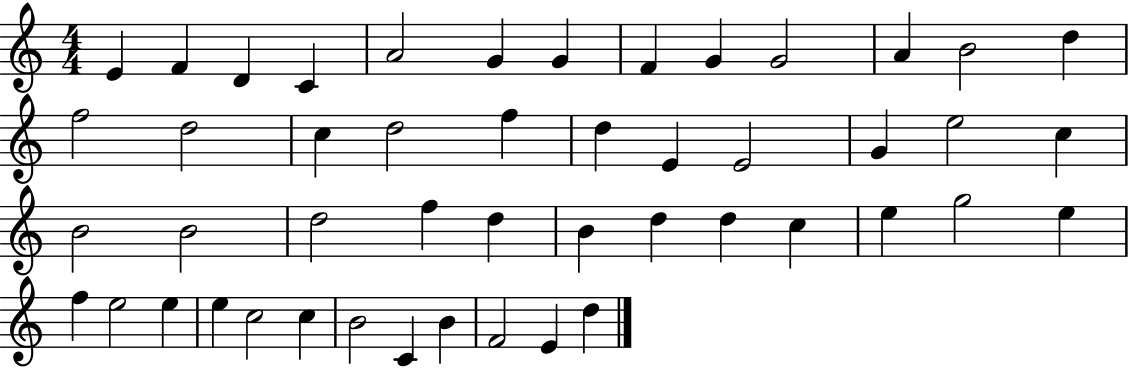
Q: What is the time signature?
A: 4/4